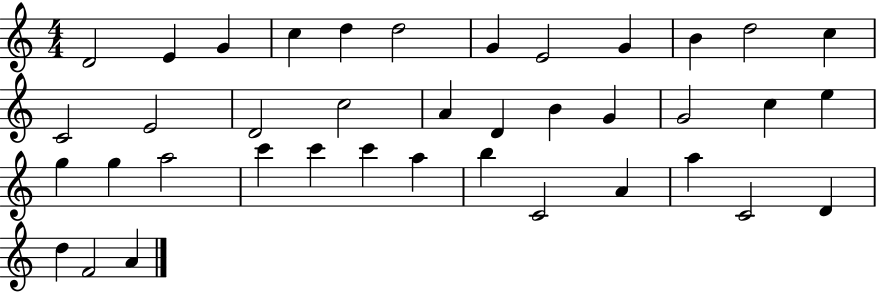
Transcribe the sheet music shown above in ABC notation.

X:1
T:
M:4/4
L:1/8
K:C
D4 E2 G2 | c2 d2 d4 | G2 E4 G2 | B2 d4 c2 |
C4 E4 | D4 c4 | A2 D2 B2 G2 | G4 c2 e2 |
g2 g2 a4 | c'2 c'2 c'2 a2 | b2 C4 A2 | a2 C4 D2 |
d2 F4 A2 |]